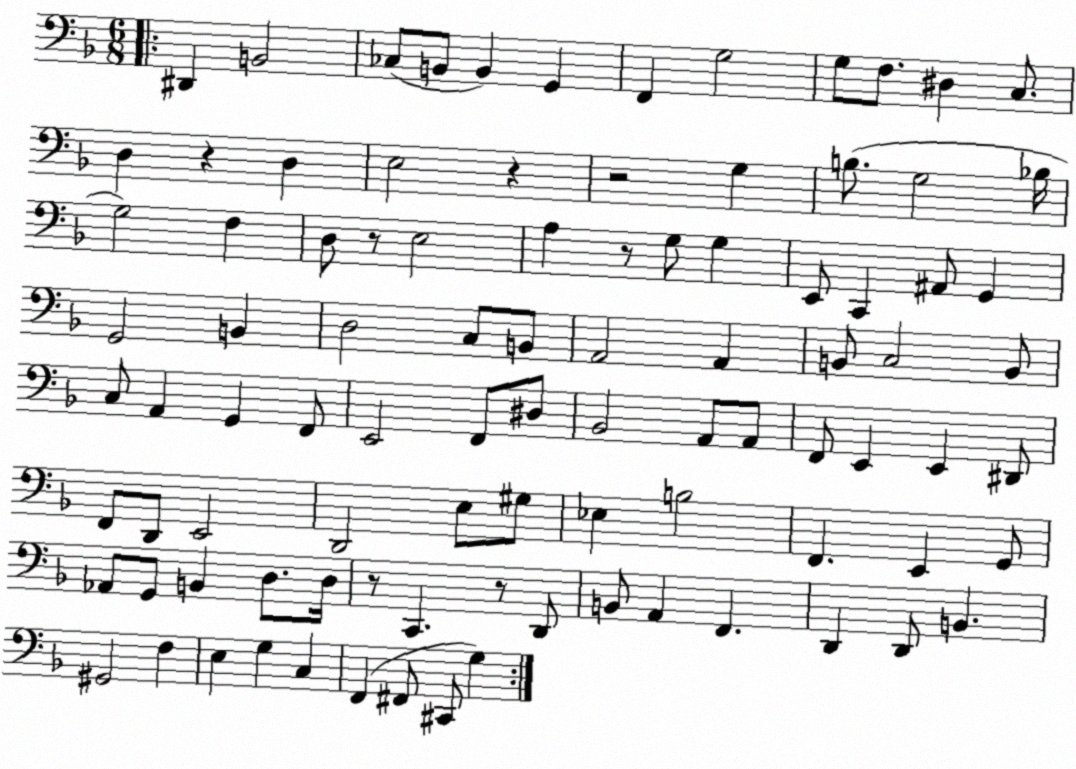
X:1
T:
M:6/8
L:1/8
K:F clef=bass
|: ^D,,2 =B,,4 | (_C, =B,, =B,,2) G,,2 | F,,2 G,4 | G, F,3/2 ^D,2 C,3/2 |
D,2 z2 D,2 | E,4 z2 | z4 G,2 | (=B,3/2 G,4 _B,/2 |
G,4) F,2 | D, z E,4 | A,2 z G, G,2 | E,, C,,2 ^A,, G,,2 |
G,,4 =B,,2 | D,4 C, =B,, | A,,4 A,,2 | =B,, C,4 =B,, |
C, A,,2 G,,2 F,, | E,,4 F,, ^D, | B,,4 A,, A,, | F,, E,,2 E,,2 ^D,, |
F,, D,, E,,4 | D,,4 E, ^G, | _E,2 =B,4 | F,,3 E,,2 G,, |
_A,, G,, =B,,2 D,3/2 D,/2 | z C,,3 z D,, | =B,, A,,2 F,,3 | D,,2 D,, =B,,3 |
^G,,4 F,2 | E,2 G,2 C,2 | (F,,2 ^F,, ^C,, G,2) :|